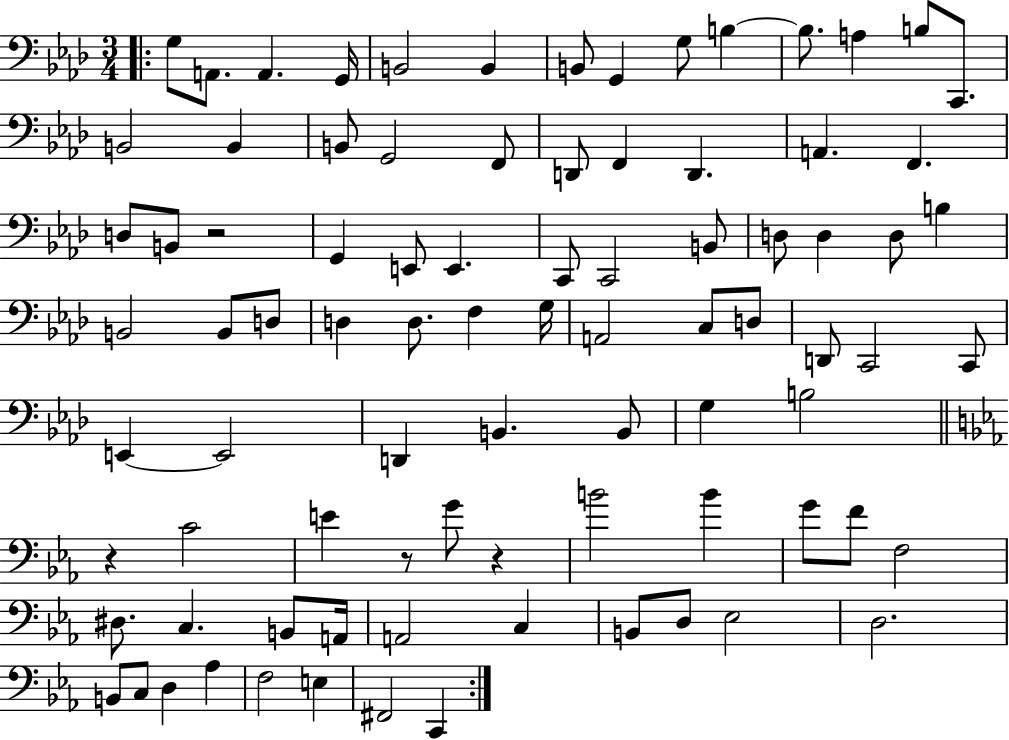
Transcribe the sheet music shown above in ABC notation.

X:1
T:
M:3/4
L:1/8
K:Ab clef=bass
|: G, =A,,3/2 =A,,3 G,,/2 | =B,,4 =B,,2 | =B,, G,,2 G, =B,2- | =B,3/2 =A,2 =B, C,,3/2 |
=B,,4 =B,,2 | =B,, G,,4 F,, | =D,, F,,2 =D,,3 | =A,,3 F,,3 |
=D, =B,, z4 | G,,2 =E,, =E,,3 | C,, C,,4 =B,, | =D, =D,2 =D, =B,2 |
=B,,4 =B,, =D, | =D,2 =D,3/2 F,2 G,/2 | =A,,4 C, =D, | =D,, C,,4 C,, |
=E,,2- =E,,4 | =D,,2 =B,,3 =B,, | G,2 =B,4 ||
K:Cm clef=bass
z2 C4 | =E2 z G z2 | =B4 =B2 | G F F,4 |
^D,3/2 C,3 =B,, =A,,/2 | =A,,4 C,2 | =B,, D, E,4 | D,6 |
=B,, C, D,2 A,2 | F,4 =E,2 | ^F,,4 C,,2 :|